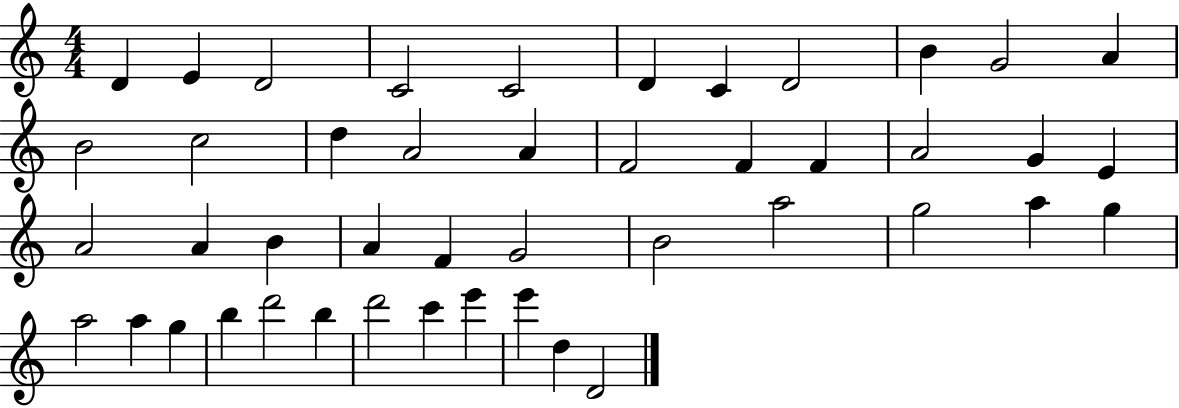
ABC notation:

X:1
T:
M:4/4
L:1/8
K:C
D2 E2 D4 | C4 C4 | D2 C2 D4 | B2 G4 A2 |
B4 c4 | d2 A4 A2 | F4 F2 F2 | A4 G2 E2 |
A4 A2 B2 | A2 F2 G4 | B4 a4 | g4 a2 g2 |
a4 a2 g2 | b2 d'4 b2 | d'4 c'2 e'2 | e'2 d2 D4 |]